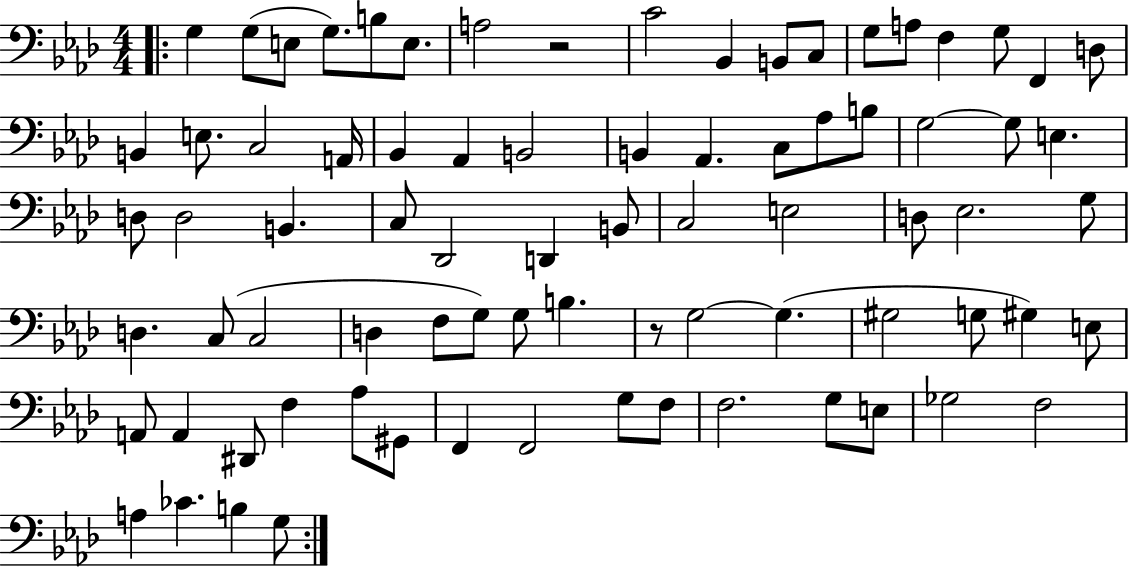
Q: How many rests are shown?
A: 2